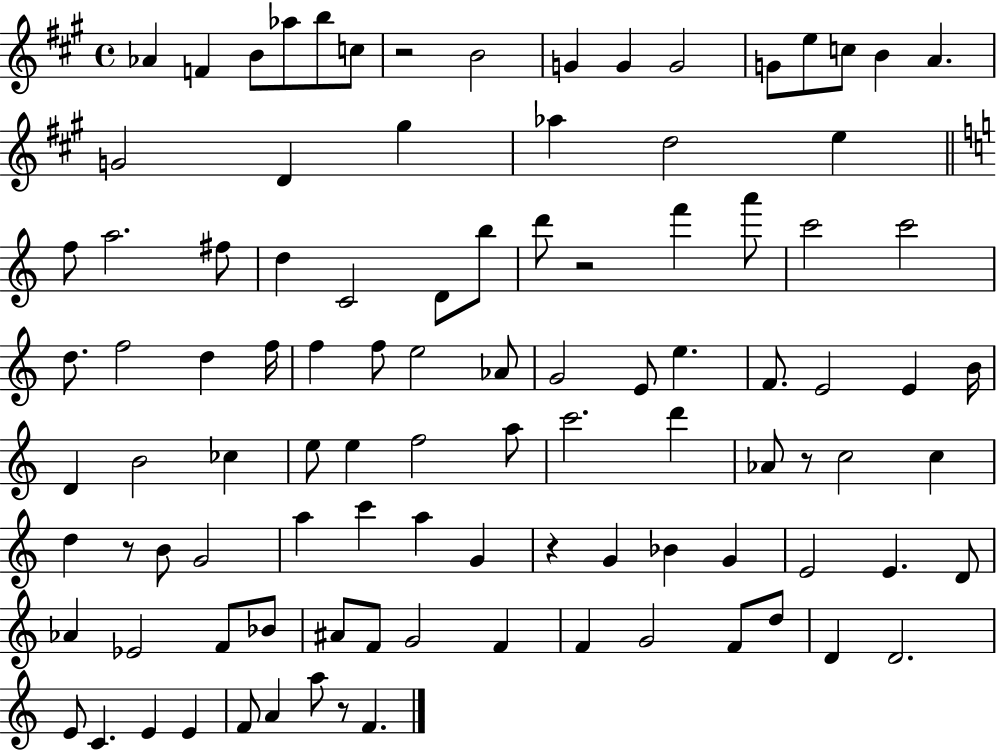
{
  \clef treble
  \time 4/4
  \defaultTimeSignature
  \key a \major
  aes'4 f'4 b'8 aes''8 b''8 c''8 | r2 b'2 | g'4 g'4 g'2 | g'8 e''8 c''8 b'4 a'4. | \break g'2 d'4 gis''4 | aes''4 d''2 e''4 | \bar "||" \break \key a \minor f''8 a''2. fis''8 | d''4 c'2 d'8 b''8 | d'''8 r2 f'''4 a'''8 | c'''2 c'''2 | \break d''8. f''2 d''4 f''16 | f''4 f''8 e''2 aes'8 | g'2 e'8 e''4. | f'8. e'2 e'4 b'16 | \break d'4 b'2 ces''4 | e''8 e''4 f''2 a''8 | c'''2. d'''4 | aes'8 r8 c''2 c''4 | \break d''4 r8 b'8 g'2 | a''4 c'''4 a''4 g'4 | r4 g'4 bes'4 g'4 | e'2 e'4. d'8 | \break aes'4 ees'2 f'8 bes'8 | ais'8 f'8 g'2 f'4 | f'4 g'2 f'8 d''8 | d'4 d'2. | \break e'8 c'4. e'4 e'4 | f'8 a'4 a''8 r8 f'4. | \bar "|."
}